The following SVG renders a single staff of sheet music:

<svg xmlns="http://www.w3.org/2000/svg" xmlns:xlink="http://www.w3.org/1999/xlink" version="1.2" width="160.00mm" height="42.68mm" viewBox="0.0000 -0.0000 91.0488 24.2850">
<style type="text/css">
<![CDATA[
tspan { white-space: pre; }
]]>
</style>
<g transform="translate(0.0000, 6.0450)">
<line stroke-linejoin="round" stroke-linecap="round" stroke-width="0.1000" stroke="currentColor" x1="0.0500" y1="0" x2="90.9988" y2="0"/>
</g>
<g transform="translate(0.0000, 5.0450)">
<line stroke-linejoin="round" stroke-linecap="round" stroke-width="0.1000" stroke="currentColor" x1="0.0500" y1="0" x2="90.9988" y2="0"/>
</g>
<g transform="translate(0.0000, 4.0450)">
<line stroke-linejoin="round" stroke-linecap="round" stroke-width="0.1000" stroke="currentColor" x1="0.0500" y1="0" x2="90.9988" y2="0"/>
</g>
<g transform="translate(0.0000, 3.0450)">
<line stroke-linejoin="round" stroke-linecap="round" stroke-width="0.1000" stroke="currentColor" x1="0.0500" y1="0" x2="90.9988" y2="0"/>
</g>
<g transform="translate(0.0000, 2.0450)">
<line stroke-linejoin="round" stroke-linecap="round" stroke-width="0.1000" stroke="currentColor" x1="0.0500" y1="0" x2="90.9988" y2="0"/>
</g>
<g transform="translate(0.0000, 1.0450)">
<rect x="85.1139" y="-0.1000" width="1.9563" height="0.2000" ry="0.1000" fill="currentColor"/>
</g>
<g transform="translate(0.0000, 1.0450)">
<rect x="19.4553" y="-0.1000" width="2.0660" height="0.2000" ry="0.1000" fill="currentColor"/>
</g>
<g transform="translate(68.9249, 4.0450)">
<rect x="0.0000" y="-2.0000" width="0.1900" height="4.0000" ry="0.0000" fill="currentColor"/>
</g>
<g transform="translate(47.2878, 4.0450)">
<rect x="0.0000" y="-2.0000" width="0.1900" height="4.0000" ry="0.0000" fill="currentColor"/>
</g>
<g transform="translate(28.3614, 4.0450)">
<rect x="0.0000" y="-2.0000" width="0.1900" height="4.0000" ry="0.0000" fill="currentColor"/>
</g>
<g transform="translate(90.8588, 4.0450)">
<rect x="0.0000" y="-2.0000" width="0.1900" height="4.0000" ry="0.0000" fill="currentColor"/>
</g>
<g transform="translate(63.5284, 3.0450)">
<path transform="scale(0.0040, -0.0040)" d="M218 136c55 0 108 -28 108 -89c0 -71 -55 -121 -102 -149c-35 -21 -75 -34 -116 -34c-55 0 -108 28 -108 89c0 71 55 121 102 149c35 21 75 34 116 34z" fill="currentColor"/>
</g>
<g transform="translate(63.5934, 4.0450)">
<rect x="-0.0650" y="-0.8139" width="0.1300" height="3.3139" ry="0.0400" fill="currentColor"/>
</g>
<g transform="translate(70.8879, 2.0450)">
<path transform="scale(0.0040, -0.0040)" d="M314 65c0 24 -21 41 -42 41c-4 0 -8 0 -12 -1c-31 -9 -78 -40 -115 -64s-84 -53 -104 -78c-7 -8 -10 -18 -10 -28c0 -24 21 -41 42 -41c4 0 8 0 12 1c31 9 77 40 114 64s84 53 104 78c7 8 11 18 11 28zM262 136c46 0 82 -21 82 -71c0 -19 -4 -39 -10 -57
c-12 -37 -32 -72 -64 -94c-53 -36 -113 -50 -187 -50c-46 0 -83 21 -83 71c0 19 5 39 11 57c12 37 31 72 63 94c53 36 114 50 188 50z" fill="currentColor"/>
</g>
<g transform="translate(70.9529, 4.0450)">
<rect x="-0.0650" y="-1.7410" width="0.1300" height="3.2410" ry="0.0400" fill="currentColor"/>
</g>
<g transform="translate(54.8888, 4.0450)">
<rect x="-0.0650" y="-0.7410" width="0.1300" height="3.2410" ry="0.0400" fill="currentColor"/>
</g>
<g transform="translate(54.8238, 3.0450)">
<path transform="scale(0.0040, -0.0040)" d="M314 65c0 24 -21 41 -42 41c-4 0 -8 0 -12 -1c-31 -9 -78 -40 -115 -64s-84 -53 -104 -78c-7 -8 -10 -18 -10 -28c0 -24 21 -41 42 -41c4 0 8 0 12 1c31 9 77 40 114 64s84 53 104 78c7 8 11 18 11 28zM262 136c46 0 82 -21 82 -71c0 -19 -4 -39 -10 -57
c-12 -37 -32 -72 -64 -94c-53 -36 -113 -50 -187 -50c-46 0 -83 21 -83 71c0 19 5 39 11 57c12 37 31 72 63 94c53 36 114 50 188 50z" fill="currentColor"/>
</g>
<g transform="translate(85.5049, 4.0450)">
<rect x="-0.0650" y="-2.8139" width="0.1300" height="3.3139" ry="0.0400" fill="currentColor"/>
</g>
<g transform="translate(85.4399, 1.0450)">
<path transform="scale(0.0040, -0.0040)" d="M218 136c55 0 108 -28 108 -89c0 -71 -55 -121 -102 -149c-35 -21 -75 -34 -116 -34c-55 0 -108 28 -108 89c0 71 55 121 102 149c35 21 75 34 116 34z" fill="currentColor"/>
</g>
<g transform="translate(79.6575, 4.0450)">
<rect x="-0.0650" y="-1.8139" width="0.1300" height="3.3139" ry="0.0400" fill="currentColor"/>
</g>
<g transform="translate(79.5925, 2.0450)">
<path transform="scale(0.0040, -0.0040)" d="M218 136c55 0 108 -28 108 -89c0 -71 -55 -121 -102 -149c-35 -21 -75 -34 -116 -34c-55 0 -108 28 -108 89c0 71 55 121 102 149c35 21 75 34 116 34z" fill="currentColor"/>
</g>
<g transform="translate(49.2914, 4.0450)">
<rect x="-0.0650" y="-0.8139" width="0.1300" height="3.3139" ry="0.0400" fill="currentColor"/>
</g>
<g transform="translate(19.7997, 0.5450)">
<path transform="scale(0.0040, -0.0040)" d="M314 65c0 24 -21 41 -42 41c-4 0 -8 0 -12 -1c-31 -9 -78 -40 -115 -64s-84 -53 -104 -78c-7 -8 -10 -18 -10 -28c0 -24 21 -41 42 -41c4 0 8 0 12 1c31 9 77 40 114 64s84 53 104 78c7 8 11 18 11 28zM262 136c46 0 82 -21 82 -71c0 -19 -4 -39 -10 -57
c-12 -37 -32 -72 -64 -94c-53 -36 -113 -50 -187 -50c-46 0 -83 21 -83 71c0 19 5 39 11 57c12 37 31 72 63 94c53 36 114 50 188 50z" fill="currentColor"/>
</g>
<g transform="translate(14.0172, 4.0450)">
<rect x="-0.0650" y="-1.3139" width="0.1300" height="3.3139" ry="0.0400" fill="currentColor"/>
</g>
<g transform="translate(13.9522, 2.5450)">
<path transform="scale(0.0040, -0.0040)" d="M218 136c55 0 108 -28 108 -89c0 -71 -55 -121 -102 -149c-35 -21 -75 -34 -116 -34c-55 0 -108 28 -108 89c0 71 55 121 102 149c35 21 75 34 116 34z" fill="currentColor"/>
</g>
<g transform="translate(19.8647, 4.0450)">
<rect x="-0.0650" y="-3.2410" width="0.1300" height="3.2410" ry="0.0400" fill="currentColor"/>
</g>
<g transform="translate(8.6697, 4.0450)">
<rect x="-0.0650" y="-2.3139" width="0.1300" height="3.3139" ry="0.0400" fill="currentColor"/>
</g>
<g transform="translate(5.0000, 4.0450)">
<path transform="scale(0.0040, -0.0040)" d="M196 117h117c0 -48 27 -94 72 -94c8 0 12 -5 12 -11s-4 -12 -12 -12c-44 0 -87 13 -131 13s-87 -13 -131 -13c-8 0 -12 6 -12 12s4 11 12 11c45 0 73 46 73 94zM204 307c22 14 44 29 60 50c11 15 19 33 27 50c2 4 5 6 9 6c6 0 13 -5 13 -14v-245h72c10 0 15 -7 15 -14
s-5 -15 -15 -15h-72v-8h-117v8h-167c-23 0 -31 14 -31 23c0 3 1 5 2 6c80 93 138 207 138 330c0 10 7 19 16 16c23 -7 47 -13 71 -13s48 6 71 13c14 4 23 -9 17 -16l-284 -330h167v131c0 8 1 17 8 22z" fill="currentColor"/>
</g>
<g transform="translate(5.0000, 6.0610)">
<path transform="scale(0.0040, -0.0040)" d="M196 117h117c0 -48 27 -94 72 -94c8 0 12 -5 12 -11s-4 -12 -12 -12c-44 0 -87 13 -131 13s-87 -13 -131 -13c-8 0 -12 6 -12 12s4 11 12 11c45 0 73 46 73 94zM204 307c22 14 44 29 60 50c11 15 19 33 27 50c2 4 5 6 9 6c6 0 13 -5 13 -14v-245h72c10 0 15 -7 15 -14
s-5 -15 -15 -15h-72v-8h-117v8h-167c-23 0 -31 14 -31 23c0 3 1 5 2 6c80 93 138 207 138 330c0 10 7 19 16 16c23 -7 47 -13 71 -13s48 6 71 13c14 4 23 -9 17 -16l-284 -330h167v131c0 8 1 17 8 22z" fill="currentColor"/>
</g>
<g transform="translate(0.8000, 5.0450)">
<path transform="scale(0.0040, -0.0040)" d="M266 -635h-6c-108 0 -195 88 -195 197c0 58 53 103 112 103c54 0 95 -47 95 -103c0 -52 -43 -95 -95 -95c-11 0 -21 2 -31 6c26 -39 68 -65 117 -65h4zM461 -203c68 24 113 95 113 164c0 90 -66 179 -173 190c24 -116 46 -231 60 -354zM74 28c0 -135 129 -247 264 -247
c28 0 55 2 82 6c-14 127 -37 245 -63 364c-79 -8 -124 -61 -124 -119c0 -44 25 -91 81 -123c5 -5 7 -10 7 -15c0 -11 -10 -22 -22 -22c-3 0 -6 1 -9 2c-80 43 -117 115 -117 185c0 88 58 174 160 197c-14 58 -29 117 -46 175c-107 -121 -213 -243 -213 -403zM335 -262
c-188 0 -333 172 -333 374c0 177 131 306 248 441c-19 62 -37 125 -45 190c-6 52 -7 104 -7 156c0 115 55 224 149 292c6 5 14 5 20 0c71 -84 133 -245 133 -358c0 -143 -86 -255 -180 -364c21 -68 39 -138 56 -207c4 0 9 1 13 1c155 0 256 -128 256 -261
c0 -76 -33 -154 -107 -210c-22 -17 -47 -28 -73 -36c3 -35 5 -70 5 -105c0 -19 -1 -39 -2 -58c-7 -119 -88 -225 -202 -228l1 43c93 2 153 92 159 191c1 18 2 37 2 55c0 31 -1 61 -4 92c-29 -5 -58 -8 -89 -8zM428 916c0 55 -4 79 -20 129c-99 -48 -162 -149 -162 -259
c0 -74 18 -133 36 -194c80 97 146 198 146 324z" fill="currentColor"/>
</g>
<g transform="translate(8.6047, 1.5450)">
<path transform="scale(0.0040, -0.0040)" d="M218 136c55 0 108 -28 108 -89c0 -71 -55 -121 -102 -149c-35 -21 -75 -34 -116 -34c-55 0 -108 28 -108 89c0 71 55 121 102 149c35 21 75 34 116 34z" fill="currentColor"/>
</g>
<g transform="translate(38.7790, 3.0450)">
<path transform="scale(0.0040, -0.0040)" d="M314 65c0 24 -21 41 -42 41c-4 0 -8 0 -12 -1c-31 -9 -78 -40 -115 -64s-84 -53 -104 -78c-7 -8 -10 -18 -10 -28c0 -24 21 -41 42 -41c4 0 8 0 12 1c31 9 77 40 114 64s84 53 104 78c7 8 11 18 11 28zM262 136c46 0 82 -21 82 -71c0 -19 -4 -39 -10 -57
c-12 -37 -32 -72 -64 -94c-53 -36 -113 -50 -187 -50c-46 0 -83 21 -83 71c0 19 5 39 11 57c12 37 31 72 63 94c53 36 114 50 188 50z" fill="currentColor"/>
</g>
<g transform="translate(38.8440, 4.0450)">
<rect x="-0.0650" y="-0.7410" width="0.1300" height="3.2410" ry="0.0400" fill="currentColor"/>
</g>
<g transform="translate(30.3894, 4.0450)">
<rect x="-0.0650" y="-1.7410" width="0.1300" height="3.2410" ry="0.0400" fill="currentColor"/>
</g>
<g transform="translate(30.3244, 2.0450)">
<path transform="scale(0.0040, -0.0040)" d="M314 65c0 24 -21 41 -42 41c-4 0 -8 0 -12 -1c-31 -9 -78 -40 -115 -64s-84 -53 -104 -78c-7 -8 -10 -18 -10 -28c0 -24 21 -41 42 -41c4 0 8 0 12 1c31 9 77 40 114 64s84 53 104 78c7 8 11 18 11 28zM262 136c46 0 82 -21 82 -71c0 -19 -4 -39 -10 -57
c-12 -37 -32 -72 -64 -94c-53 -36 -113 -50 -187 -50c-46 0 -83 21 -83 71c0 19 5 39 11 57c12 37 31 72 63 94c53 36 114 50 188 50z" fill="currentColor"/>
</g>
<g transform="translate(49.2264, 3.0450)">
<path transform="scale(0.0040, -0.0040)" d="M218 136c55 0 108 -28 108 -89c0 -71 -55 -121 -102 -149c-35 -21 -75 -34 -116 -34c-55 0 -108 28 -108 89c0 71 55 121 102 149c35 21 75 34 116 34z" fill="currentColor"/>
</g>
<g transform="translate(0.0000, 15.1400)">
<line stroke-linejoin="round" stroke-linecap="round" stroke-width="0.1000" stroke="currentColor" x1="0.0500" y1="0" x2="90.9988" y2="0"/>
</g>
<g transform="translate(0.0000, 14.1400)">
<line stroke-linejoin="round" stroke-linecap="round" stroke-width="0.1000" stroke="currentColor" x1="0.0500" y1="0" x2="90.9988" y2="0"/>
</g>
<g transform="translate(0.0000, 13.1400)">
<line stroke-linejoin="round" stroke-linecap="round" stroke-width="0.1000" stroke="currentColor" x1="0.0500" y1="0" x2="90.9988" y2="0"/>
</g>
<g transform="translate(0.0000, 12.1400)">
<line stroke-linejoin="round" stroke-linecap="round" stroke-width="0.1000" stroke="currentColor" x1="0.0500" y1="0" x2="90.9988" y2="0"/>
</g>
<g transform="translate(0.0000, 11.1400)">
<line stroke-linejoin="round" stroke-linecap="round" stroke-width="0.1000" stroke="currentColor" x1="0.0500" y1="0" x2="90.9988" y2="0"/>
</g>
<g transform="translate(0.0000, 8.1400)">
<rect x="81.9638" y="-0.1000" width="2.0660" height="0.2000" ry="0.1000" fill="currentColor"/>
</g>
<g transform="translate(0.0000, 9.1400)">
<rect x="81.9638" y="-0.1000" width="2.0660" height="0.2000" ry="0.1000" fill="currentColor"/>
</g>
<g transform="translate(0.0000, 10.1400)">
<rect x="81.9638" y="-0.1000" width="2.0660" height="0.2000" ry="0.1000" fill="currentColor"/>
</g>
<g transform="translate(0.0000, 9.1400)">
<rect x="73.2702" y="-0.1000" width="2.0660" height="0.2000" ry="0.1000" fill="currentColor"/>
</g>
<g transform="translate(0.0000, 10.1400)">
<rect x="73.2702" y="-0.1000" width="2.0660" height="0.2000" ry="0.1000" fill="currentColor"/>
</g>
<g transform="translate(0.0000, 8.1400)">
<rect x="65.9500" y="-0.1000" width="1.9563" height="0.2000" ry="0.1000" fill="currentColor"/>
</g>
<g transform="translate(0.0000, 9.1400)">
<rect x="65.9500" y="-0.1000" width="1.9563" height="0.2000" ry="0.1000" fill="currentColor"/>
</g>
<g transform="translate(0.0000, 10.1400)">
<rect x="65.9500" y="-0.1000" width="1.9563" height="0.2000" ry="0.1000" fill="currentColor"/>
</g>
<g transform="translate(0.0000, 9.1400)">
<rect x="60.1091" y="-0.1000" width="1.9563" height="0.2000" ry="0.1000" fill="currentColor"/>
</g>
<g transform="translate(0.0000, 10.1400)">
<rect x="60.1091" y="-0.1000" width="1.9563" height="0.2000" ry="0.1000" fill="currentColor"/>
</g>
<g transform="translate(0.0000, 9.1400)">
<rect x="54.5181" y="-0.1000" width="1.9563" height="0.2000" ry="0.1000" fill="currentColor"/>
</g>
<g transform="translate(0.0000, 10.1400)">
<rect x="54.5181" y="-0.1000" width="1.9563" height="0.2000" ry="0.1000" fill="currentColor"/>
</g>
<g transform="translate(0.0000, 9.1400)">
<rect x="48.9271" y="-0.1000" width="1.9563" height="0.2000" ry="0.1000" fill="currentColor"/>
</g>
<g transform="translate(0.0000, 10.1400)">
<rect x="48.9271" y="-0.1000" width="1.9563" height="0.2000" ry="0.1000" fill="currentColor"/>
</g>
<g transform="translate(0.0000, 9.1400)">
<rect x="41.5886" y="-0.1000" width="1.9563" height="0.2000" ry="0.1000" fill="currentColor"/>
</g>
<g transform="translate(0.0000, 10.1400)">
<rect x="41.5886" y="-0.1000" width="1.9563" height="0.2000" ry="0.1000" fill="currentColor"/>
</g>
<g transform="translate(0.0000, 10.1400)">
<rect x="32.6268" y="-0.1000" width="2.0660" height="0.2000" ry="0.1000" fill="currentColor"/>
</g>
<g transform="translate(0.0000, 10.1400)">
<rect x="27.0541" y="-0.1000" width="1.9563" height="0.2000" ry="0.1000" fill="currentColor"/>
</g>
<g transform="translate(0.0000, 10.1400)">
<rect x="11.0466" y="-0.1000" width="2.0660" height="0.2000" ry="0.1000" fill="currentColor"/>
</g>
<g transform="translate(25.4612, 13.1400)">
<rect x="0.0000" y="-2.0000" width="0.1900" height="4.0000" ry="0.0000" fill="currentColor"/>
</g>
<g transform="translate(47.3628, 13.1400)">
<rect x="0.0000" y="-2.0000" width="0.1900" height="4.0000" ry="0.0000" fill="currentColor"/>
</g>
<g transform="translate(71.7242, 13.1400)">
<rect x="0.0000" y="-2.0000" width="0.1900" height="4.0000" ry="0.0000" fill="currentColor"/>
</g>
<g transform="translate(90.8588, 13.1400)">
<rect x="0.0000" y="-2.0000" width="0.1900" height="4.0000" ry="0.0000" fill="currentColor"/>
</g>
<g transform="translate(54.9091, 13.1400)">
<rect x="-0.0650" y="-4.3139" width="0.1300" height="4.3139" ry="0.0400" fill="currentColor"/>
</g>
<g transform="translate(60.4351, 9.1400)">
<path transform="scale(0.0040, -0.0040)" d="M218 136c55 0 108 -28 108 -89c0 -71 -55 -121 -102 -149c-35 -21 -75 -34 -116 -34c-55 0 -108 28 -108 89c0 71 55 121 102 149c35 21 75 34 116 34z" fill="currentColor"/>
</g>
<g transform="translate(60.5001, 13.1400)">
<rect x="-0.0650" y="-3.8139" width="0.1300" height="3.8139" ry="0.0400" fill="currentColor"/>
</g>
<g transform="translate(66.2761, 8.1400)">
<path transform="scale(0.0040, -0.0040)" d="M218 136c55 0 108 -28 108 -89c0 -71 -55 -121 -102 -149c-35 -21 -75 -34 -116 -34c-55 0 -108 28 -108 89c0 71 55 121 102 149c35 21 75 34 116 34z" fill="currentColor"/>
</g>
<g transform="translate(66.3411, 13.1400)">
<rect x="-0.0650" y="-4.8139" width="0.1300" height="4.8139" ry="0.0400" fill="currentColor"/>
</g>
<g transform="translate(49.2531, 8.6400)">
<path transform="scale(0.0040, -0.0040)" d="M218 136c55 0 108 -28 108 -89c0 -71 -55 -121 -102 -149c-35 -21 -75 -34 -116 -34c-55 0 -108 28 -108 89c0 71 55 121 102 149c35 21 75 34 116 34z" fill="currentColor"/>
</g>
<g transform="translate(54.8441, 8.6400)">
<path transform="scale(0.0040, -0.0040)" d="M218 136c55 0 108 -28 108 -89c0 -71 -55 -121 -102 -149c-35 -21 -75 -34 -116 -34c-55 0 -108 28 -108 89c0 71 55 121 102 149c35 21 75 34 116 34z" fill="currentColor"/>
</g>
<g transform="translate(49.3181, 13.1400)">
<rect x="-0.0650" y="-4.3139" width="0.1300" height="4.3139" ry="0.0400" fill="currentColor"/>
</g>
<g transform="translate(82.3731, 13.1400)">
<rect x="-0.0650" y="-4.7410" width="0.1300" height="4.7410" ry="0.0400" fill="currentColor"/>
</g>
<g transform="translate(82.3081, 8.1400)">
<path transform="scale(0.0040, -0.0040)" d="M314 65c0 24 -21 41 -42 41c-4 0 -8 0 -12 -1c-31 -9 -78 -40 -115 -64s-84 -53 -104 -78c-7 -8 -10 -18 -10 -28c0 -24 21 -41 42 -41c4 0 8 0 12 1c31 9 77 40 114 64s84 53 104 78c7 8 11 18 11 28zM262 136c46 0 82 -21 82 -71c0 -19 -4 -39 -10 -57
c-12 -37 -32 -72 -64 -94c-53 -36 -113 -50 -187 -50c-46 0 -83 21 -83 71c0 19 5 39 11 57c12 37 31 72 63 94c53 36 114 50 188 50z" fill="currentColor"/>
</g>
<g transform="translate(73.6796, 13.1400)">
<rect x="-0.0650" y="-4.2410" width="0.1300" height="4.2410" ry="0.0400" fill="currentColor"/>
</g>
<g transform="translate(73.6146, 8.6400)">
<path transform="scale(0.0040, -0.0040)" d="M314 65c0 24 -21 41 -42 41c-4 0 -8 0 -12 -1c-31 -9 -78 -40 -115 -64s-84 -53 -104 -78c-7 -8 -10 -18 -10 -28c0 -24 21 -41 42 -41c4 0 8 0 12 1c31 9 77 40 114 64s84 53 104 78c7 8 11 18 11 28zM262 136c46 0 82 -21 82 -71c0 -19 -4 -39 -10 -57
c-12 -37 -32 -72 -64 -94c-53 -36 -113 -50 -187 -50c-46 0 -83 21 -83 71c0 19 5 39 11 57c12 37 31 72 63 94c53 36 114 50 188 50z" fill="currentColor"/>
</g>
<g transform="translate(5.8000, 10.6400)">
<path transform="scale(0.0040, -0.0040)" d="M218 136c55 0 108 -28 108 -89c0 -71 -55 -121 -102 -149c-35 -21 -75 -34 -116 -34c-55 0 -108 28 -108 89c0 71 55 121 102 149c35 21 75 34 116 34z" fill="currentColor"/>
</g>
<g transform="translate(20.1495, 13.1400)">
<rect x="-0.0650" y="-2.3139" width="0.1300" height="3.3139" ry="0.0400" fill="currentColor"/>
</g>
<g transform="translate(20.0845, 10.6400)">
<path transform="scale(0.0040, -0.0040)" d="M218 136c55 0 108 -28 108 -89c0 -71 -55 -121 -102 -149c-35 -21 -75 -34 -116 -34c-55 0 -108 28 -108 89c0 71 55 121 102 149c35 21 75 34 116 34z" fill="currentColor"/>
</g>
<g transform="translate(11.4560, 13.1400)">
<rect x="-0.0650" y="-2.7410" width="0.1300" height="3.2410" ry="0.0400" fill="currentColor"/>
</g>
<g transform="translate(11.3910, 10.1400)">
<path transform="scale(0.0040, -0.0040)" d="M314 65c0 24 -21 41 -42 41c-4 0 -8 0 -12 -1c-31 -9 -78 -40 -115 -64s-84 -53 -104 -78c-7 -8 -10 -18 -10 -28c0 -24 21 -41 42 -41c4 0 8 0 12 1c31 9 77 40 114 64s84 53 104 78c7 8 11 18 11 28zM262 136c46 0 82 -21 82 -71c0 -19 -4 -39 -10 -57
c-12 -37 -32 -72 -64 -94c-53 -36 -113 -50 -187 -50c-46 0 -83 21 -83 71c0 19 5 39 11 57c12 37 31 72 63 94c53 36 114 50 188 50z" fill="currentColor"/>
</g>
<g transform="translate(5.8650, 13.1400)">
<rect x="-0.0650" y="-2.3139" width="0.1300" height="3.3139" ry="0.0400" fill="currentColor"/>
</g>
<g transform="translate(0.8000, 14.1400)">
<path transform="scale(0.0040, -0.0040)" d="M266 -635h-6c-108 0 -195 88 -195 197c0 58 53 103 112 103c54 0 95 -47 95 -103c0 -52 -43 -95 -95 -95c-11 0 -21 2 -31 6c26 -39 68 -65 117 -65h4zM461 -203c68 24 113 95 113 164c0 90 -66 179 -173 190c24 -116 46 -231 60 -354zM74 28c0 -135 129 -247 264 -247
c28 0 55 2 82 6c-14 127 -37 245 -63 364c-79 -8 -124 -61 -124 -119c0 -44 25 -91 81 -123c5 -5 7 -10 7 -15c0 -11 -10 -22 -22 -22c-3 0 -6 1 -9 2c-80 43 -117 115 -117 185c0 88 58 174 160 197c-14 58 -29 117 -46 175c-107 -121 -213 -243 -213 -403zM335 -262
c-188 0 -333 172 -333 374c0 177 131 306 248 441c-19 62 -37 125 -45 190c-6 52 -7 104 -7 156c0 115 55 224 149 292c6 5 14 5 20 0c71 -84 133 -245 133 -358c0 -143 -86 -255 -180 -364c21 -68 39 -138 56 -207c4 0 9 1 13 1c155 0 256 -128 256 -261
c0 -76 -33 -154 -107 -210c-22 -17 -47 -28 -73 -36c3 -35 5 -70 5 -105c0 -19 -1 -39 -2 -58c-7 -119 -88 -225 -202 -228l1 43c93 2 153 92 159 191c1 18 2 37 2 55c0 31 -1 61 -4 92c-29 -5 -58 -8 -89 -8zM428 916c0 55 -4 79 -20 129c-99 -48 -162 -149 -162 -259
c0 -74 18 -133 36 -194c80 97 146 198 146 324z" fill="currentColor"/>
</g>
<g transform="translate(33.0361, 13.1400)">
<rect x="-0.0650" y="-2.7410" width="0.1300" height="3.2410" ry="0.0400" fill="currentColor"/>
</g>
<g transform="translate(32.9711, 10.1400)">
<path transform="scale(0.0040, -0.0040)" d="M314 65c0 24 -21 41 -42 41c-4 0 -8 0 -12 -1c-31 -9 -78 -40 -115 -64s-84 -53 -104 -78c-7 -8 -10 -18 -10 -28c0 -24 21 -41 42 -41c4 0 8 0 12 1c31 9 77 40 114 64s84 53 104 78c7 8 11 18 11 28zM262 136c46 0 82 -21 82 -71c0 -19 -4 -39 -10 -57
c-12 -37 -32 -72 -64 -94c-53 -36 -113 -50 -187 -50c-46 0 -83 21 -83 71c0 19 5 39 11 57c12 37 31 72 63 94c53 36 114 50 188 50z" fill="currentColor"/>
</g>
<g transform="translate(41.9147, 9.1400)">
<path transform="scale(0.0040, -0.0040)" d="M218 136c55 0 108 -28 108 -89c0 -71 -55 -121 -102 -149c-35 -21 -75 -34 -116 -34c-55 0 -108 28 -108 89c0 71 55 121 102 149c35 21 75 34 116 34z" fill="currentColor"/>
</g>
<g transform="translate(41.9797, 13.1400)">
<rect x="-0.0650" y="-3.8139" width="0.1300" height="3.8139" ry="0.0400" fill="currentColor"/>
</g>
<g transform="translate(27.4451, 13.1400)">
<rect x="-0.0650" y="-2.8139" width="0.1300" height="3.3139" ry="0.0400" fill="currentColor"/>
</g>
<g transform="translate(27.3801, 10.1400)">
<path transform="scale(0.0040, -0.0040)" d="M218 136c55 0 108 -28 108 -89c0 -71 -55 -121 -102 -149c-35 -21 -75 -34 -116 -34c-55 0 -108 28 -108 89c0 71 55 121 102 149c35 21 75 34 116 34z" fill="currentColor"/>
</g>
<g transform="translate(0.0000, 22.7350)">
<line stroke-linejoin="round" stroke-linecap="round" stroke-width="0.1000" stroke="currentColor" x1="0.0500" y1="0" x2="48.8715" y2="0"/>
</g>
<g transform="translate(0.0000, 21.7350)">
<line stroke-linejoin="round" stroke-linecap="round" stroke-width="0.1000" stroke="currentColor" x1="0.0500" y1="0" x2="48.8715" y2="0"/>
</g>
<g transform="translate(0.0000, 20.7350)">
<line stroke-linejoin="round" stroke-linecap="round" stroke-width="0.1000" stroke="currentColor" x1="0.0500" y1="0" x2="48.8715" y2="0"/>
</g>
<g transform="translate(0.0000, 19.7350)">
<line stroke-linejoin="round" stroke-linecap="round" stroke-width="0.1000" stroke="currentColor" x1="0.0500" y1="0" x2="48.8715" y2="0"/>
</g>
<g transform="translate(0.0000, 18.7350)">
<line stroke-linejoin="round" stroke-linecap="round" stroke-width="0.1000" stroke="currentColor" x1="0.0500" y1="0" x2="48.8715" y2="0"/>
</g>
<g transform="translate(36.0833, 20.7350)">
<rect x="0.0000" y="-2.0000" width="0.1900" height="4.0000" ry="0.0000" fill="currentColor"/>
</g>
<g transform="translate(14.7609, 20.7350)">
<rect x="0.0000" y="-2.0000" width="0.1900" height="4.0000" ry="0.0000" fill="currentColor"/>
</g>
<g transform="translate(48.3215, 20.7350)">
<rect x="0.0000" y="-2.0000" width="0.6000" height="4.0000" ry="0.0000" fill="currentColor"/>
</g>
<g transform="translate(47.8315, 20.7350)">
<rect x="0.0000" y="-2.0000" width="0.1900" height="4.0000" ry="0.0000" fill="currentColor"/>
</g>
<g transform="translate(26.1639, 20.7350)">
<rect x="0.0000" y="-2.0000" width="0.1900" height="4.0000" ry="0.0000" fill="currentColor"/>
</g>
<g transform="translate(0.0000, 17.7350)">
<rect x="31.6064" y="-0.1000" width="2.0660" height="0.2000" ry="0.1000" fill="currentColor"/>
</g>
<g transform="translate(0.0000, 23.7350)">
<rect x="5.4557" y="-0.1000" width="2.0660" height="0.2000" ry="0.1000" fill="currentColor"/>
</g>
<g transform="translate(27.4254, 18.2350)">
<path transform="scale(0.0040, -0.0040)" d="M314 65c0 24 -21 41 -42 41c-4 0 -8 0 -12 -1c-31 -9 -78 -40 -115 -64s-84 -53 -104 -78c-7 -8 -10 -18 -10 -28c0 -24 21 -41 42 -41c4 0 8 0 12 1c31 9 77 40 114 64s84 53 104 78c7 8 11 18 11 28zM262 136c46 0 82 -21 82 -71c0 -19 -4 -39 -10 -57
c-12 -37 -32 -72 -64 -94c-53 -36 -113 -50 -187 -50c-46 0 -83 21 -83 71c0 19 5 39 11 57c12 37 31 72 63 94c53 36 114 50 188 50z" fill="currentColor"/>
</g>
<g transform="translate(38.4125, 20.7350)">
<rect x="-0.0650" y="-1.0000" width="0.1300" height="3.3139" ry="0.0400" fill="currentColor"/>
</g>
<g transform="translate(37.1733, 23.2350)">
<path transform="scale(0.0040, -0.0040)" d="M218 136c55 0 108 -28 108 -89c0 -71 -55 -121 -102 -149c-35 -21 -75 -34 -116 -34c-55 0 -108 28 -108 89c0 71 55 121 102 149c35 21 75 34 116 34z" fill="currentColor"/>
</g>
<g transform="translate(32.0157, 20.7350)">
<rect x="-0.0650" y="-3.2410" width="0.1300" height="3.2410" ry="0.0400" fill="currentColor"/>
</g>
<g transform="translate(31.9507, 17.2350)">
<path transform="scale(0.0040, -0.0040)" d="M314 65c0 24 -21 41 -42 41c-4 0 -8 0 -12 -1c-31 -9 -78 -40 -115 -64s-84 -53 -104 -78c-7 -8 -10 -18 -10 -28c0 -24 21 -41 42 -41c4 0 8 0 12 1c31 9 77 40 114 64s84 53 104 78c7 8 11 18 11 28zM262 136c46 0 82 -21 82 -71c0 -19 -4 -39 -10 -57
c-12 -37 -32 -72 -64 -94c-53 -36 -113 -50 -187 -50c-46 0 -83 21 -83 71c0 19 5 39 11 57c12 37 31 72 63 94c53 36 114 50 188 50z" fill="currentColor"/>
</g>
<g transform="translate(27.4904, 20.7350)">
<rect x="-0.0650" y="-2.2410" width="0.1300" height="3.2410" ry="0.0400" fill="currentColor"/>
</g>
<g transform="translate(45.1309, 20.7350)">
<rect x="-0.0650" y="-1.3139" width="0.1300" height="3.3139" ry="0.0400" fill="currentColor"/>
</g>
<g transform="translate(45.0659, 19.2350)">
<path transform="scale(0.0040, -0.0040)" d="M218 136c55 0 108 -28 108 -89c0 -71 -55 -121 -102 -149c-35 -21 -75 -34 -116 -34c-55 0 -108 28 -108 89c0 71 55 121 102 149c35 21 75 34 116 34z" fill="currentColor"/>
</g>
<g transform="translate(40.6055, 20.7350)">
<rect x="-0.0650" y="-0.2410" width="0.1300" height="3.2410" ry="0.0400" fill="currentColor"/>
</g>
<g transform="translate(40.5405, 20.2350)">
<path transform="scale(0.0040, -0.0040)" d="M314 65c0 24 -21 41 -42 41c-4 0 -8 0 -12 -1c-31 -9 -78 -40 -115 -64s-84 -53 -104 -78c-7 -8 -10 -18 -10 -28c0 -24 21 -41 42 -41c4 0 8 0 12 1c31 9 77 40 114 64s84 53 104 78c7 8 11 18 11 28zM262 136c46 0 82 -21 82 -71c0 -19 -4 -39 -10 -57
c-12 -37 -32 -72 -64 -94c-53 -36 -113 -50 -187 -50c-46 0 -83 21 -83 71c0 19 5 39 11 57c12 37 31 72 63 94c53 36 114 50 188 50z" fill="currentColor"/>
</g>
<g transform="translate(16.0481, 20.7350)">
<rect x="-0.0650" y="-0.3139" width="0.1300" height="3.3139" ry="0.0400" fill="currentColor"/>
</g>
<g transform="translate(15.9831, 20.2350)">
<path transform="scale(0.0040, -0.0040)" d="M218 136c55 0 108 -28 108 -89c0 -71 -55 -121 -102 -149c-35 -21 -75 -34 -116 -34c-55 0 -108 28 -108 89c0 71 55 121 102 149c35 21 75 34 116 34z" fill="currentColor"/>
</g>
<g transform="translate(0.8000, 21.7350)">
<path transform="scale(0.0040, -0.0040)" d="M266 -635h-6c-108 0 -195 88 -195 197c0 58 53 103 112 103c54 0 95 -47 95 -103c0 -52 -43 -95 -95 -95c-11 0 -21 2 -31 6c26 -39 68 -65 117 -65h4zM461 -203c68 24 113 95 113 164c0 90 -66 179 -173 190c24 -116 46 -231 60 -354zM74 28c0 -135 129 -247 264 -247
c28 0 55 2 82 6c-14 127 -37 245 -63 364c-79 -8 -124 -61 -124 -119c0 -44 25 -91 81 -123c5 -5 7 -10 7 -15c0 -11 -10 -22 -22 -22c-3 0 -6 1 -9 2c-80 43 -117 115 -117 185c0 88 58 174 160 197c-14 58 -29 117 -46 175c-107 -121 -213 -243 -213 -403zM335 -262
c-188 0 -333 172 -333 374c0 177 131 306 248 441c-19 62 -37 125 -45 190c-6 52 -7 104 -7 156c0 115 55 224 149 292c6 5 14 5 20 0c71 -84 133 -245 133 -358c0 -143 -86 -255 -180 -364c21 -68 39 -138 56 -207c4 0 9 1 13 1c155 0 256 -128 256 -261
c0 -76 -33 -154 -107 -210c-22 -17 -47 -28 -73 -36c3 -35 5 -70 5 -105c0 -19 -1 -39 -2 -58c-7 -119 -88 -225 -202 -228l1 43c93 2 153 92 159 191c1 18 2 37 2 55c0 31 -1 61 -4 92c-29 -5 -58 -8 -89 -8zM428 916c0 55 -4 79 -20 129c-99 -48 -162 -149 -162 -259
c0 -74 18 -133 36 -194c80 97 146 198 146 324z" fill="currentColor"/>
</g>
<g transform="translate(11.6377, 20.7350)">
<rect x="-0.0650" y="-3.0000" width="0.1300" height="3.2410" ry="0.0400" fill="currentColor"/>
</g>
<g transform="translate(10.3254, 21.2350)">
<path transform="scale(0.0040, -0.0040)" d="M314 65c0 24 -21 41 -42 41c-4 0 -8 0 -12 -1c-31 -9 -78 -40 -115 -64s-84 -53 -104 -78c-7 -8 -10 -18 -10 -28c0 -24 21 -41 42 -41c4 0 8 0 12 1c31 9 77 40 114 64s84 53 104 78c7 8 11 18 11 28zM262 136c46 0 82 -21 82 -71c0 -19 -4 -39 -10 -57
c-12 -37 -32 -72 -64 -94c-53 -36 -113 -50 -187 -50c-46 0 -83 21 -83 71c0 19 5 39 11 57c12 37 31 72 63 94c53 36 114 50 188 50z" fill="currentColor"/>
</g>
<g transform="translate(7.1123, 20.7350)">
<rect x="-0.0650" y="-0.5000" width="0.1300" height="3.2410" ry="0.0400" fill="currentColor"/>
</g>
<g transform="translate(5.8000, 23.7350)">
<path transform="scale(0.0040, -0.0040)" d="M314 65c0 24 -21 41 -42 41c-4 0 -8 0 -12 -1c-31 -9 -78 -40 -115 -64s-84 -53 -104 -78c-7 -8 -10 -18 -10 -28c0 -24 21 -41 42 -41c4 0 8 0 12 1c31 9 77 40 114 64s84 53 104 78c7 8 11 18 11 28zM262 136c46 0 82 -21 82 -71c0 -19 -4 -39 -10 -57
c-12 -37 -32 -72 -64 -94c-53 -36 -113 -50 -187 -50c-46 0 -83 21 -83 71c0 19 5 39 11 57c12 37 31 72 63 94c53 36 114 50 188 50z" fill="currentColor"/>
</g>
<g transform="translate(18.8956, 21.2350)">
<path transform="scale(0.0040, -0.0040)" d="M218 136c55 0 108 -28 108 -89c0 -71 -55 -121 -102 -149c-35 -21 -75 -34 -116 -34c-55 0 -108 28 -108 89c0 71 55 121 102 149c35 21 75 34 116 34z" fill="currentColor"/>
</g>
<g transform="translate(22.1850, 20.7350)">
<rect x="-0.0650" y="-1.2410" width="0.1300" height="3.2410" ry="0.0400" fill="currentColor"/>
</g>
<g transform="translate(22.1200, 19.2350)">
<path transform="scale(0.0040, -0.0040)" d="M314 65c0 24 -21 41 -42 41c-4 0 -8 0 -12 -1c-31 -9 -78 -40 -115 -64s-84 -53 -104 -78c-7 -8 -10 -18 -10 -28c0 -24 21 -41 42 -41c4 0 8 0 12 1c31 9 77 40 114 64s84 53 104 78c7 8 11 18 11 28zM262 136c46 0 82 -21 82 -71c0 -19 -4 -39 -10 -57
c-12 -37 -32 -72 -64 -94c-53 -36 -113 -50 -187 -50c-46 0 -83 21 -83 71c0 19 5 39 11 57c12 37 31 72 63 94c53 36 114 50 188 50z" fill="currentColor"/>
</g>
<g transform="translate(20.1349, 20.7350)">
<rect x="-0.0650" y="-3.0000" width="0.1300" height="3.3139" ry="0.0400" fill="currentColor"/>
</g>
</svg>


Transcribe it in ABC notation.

X:1
T:
M:4/4
L:1/8
K:C
g2 e2 b4 | f4 d4 | d2 d4 d2 | f4 f2 a2 |
g2 a4 g2 | a2 a4 c'2 | d'2 d'2 c'2 e'2 | d'4 e'4 |
C4 A4 | c2 A2 e4 | g4 b4 | D2 c4 e2 |]